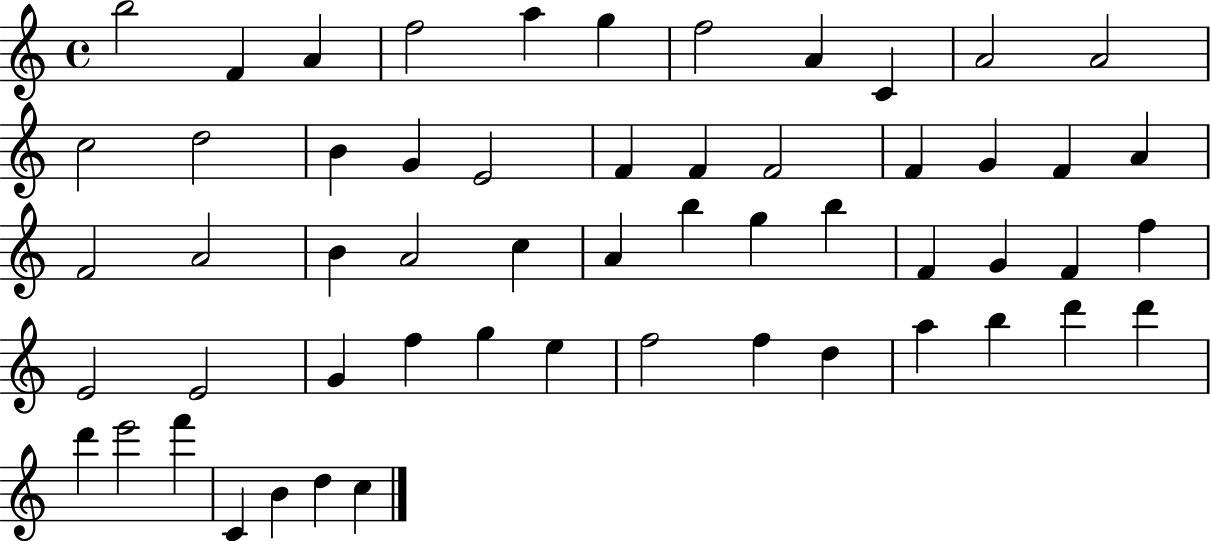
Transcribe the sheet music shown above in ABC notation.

X:1
T:
M:C
L:1/8
K:C
b4 F2 A2 | f4 a2 g2 | f4 A2 C2 | A4 A4 |
c4 d4 | B2 G2 E4 | F2 F2 F4 | F2 G2 F2 A2 |
F4 A4 | B2 A4 c2 | A2 b2 g2 b2 | F2 G2 F2 f2 |
E4 E4 | G2 f2 g2 e2 | f4 f2 d2 | a2 b2 d'2 d'2 |
d'2 e'4 f'2 | C2 B2 d2 c2 |]